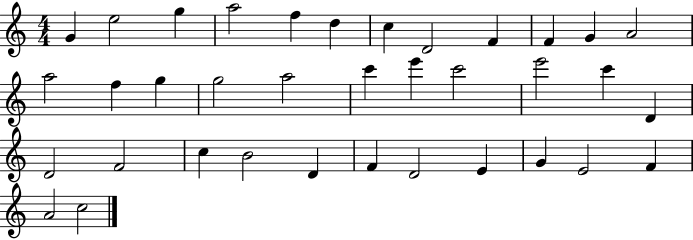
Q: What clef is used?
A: treble